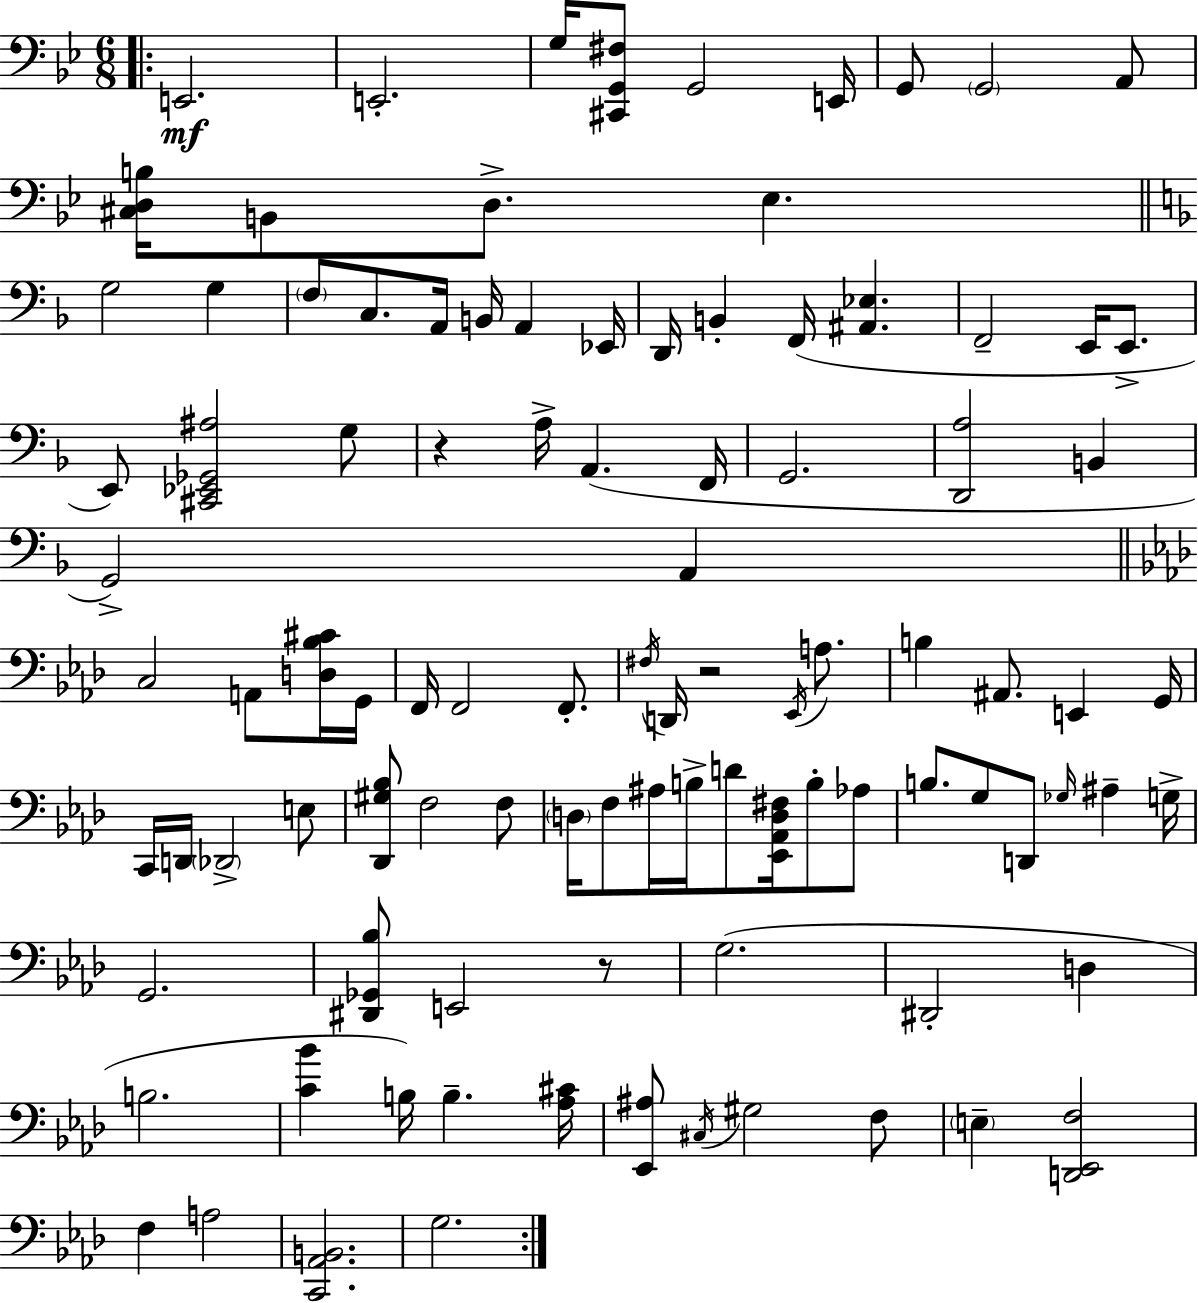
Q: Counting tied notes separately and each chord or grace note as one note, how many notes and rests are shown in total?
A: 99